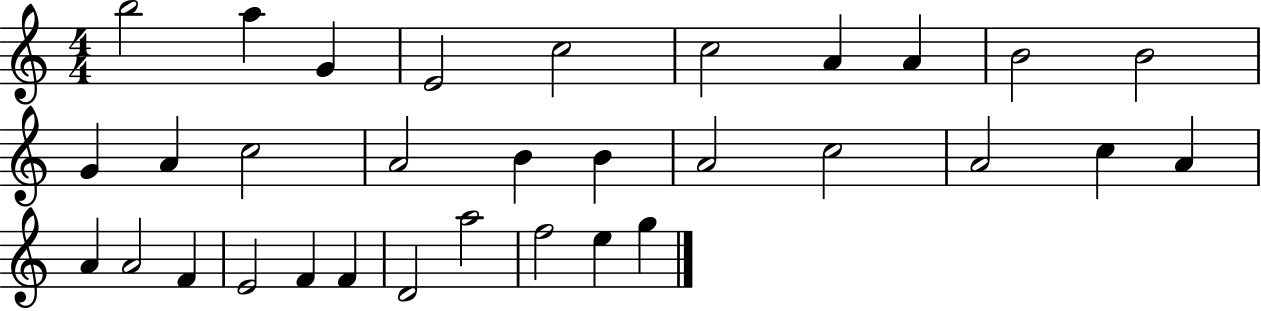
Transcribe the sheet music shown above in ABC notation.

X:1
T:
M:4/4
L:1/8
K:C
b4 a2 G2 | E4 c4 | c4 A2 A2 | B4 B4 |
G2 A2 c4 | A4 B2 B2 | A4 c4 | A4 c2 A2 |
A2 A4 F2 | E4 F2 F2 | D4 a4 | f4 e2 g2 |]